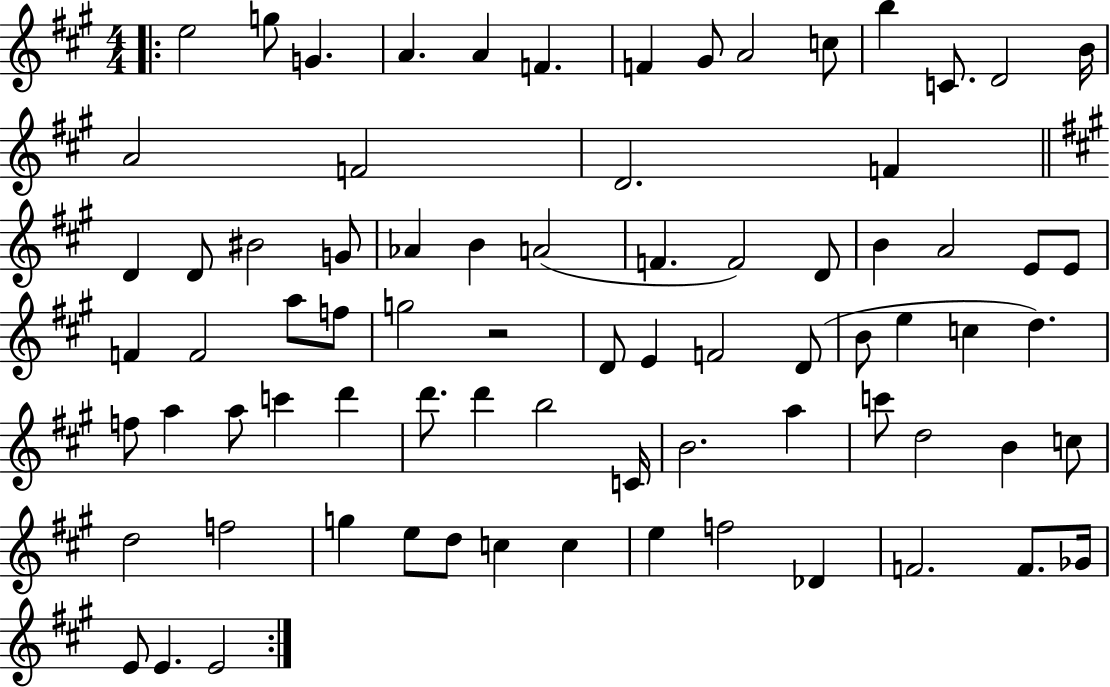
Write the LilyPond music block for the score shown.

{
  \clef treble
  \numericTimeSignature
  \time 4/4
  \key a \major
  \repeat volta 2 { \bar ".|:" e''2 g''8 g'4. | a'4. a'4 f'4. | f'4 gis'8 a'2 c''8 | b''4 c'8. d'2 b'16 | \break a'2 f'2 | d'2. f'4 | \bar "||" \break \key a \major d'4 d'8 bis'2 g'8 | aes'4 b'4 a'2( | f'4. f'2) d'8 | b'4 a'2 e'8 e'8 | \break f'4 f'2 a''8 f''8 | g''2 r2 | d'8 e'4 f'2 d'8( | b'8 e''4 c''4 d''4.) | \break f''8 a''4 a''8 c'''4 d'''4 | d'''8. d'''4 b''2 c'16 | b'2. a''4 | c'''8 d''2 b'4 c''8 | \break d''2 f''2 | g''4 e''8 d''8 c''4 c''4 | e''4 f''2 des'4 | f'2. f'8. ges'16 | \break e'8 e'4. e'2 | }
}